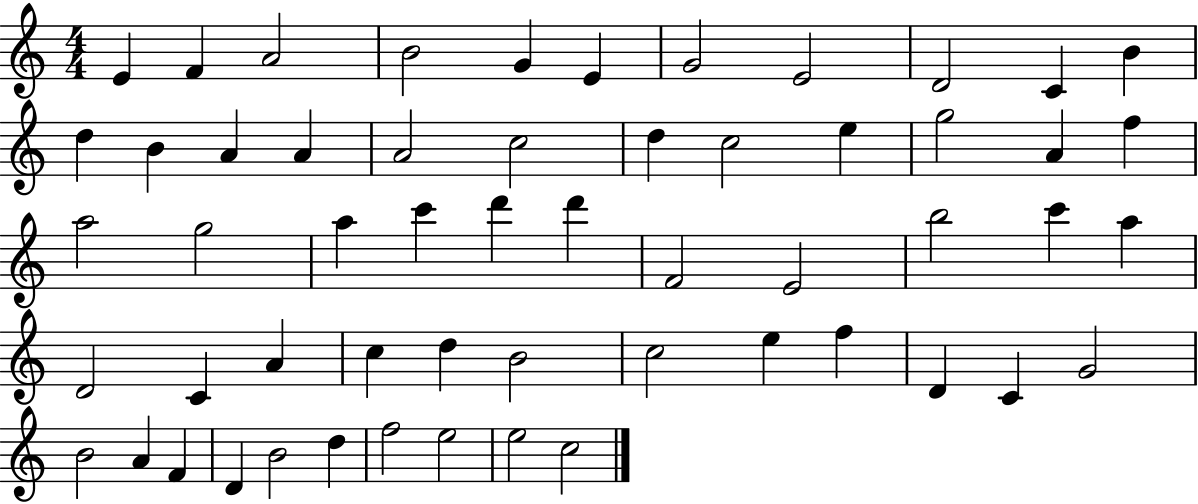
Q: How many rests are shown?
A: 0